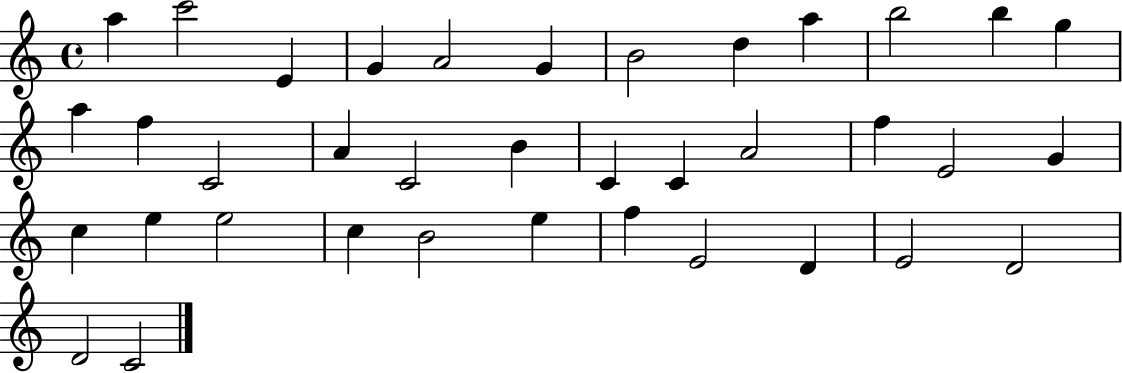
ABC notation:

X:1
T:
M:C
L:1/8
K:C
a2 c'4 E2 | G2 A4 G2 | B4 d2 a2 | b4 b2 g2 |
a2 f2 C4 | A2 C4 B2 | C2 C2 A4 | f2 E4 G2 |
c2 e2 e4 | c2 B4 e2 | f2 E4 D2 | E4 D4 |
D4 C4 |]